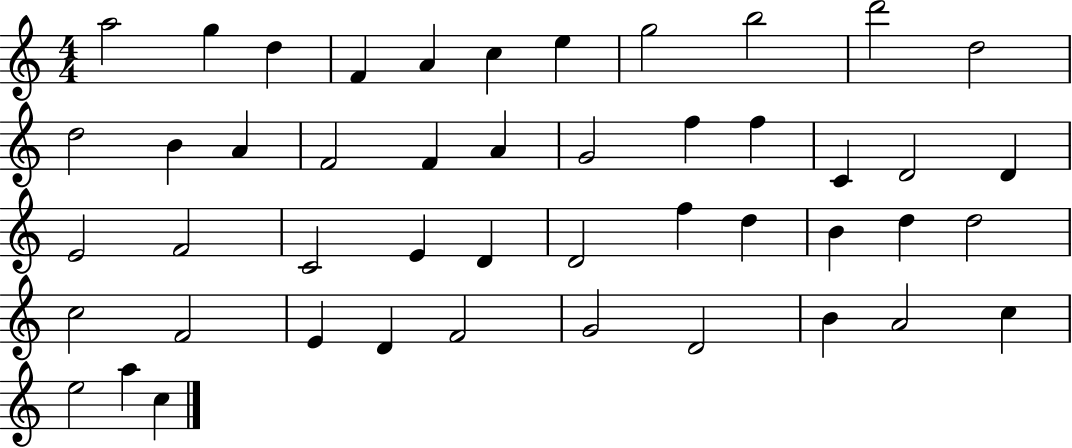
{
  \clef treble
  \numericTimeSignature
  \time 4/4
  \key c \major
  a''2 g''4 d''4 | f'4 a'4 c''4 e''4 | g''2 b''2 | d'''2 d''2 | \break d''2 b'4 a'4 | f'2 f'4 a'4 | g'2 f''4 f''4 | c'4 d'2 d'4 | \break e'2 f'2 | c'2 e'4 d'4 | d'2 f''4 d''4 | b'4 d''4 d''2 | \break c''2 f'2 | e'4 d'4 f'2 | g'2 d'2 | b'4 a'2 c''4 | \break e''2 a''4 c''4 | \bar "|."
}